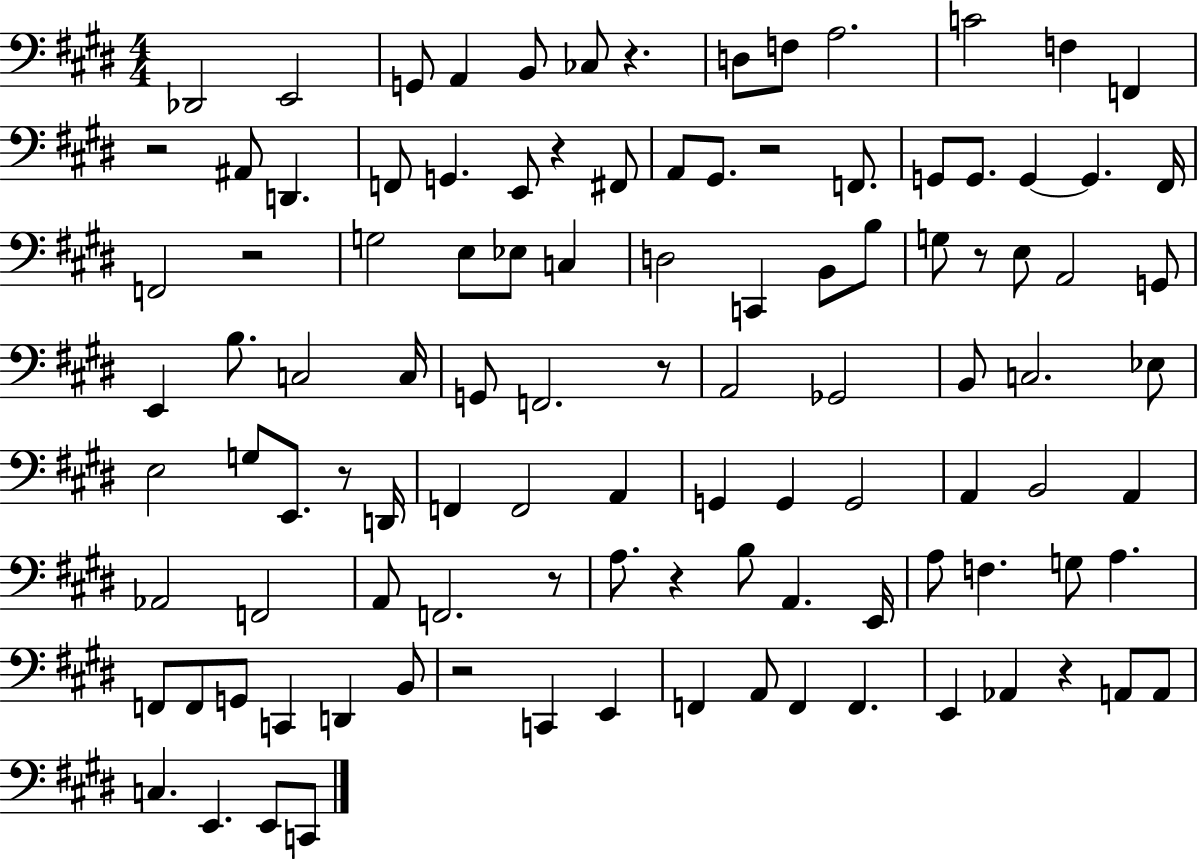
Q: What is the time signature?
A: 4/4